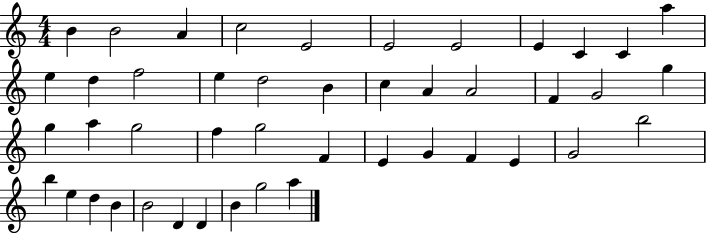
{
  \clef treble
  \numericTimeSignature
  \time 4/4
  \key c \major
  b'4 b'2 a'4 | c''2 e'2 | e'2 e'2 | e'4 c'4 c'4 a''4 | \break e''4 d''4 f''2 | e''4 d''2 b'4 | c''4 a'4 a'2 | f'4 g'2 g''4 | \break g''4 a''4 g''2 | f''4 g''2 f'4 | e'4 g'4 f'4 e'4 | g'2 b''2 | \break b''4 e''4 d''4 b'4 | b'2 d'4 d'4 | b'4 g''2 a''4 | \bar "|."
}